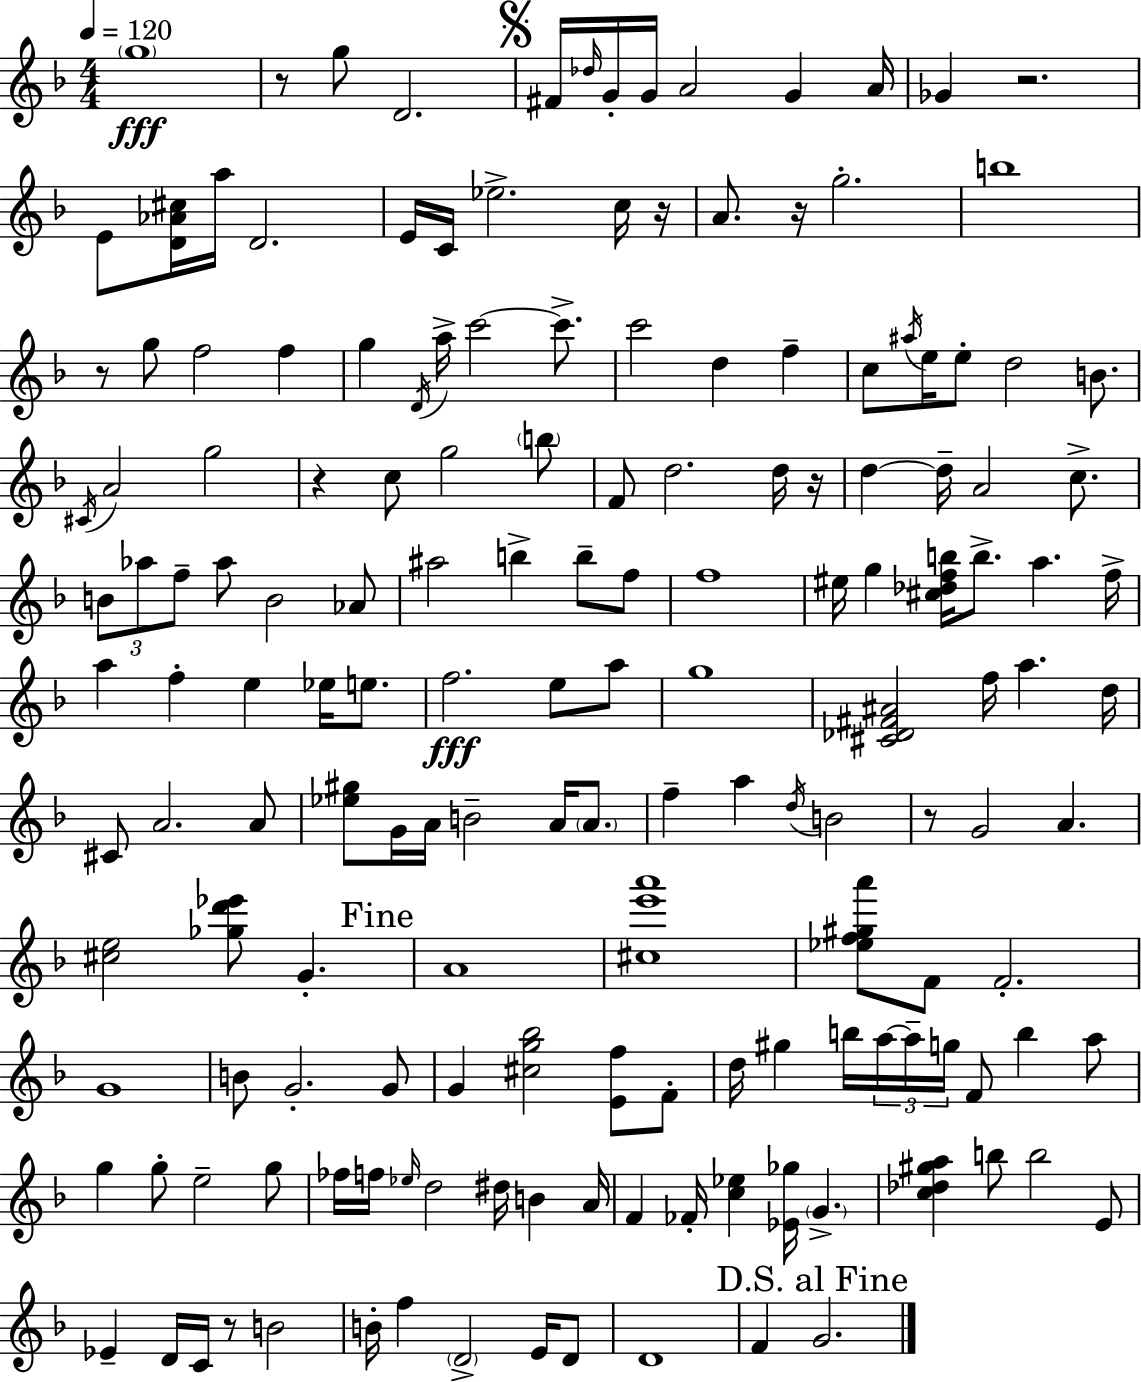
G5/w R/e G5/e D4/h. F#4/s {Db5/s} G4/s G4/s A4/h G4/q A4/s Gb4/q R/h. E4/e [D4,Ab4,C#5]/s A5/s D4/h. E4/s C4/s Eb5/h. C5/s R/s A4/e. R/s G5/h. B5/w R/e G5/e F5/h F5/q G5/q {D4/s} A5/s C6/h C6/e. C6/h D5/q F5/q C5/e {A#5/s} E5/s E5/e D5/h B4/e. {C#4/s} A4/h G5/h R/q C5/e G5/h B5/e F4/e D5/h. D5/s R/s D5/q D5/s A4/h C5/e. 3(B4/e Ab5/e F5/e) Ab5/e B4/h Ab4/e A#5/h B5/q B5/e F5/e F5/w E#5/s G5/q [C#5,Db5,F5,B5]/s B5/e. A5/q. F5/s A5/q F5/q E5/q Eb5/s E5/e. F5/h. E5/e A5/e G5/w [C#4,Db4,F#4,A#4]/h F5/s A5/q. D5/s C#4/e A4/h. A4/e [Eb5,G#5]/e G4/s A4/s B4/h A4/s A4/e. F5/q A5/q {D5/s} B4/h R/e G4/h A4/q. [C#5,E5]/h [Gb5,D6,Eb6]/e G4/q. A4/w [C#5,E6,A6]/w [Eb5,F5,G#5,A6]/e F4/e F4/h. G4/w B4/e G4/h. G4/e G4/q [C#5,G5,Bb5]/h [E4,F5]/e F4/e D5/s G#5/q B5/s 3(A5/s A5/s G5/s) F4/e B5/q A5/e G5/q G5/e E5/h G5/e Fb5/s F5/s {Eb5/s} D5/h D#5/s B4/q A4/s F4/q Fb4/s [C5,Eb5]/q [Eb4,Gb5]/s G4/q. [C5,Db5,G#5,A5]/q B5/e B5/h E4/e Eb4/q D4/s C4/s R/e B4/h B4/s F5/q D4/h E4/s D4/e D4/w F4/q G4/h.